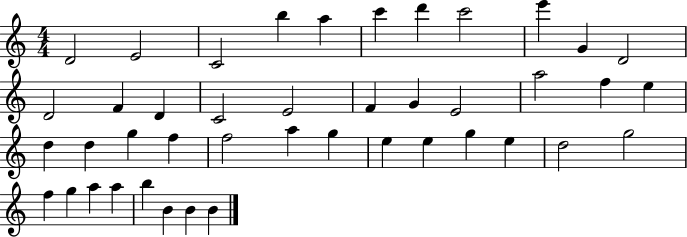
{
  \clef treble
  \numericTimeSignature
  \time 4/4
  \key c \major
  d'2 e'2 | c'2 b''4 a''4 | c'''4 d'''4 c'''2 | e'''4 g'4 d'2 | \break d'2 f'4 d'4 | c'2 e'2 | f'4 g'4 e'2 | a''2 f''4 e''4 | \break d''4 d''4 g''4 f''4 | f''2 a''4 g''4 | e''4 e''4 g''4 e''4 | d''2 g''2 | \break f''4 g''4 a''4 a''4 | b''4 b'4 b'4 b'4 | \bar "|."
}